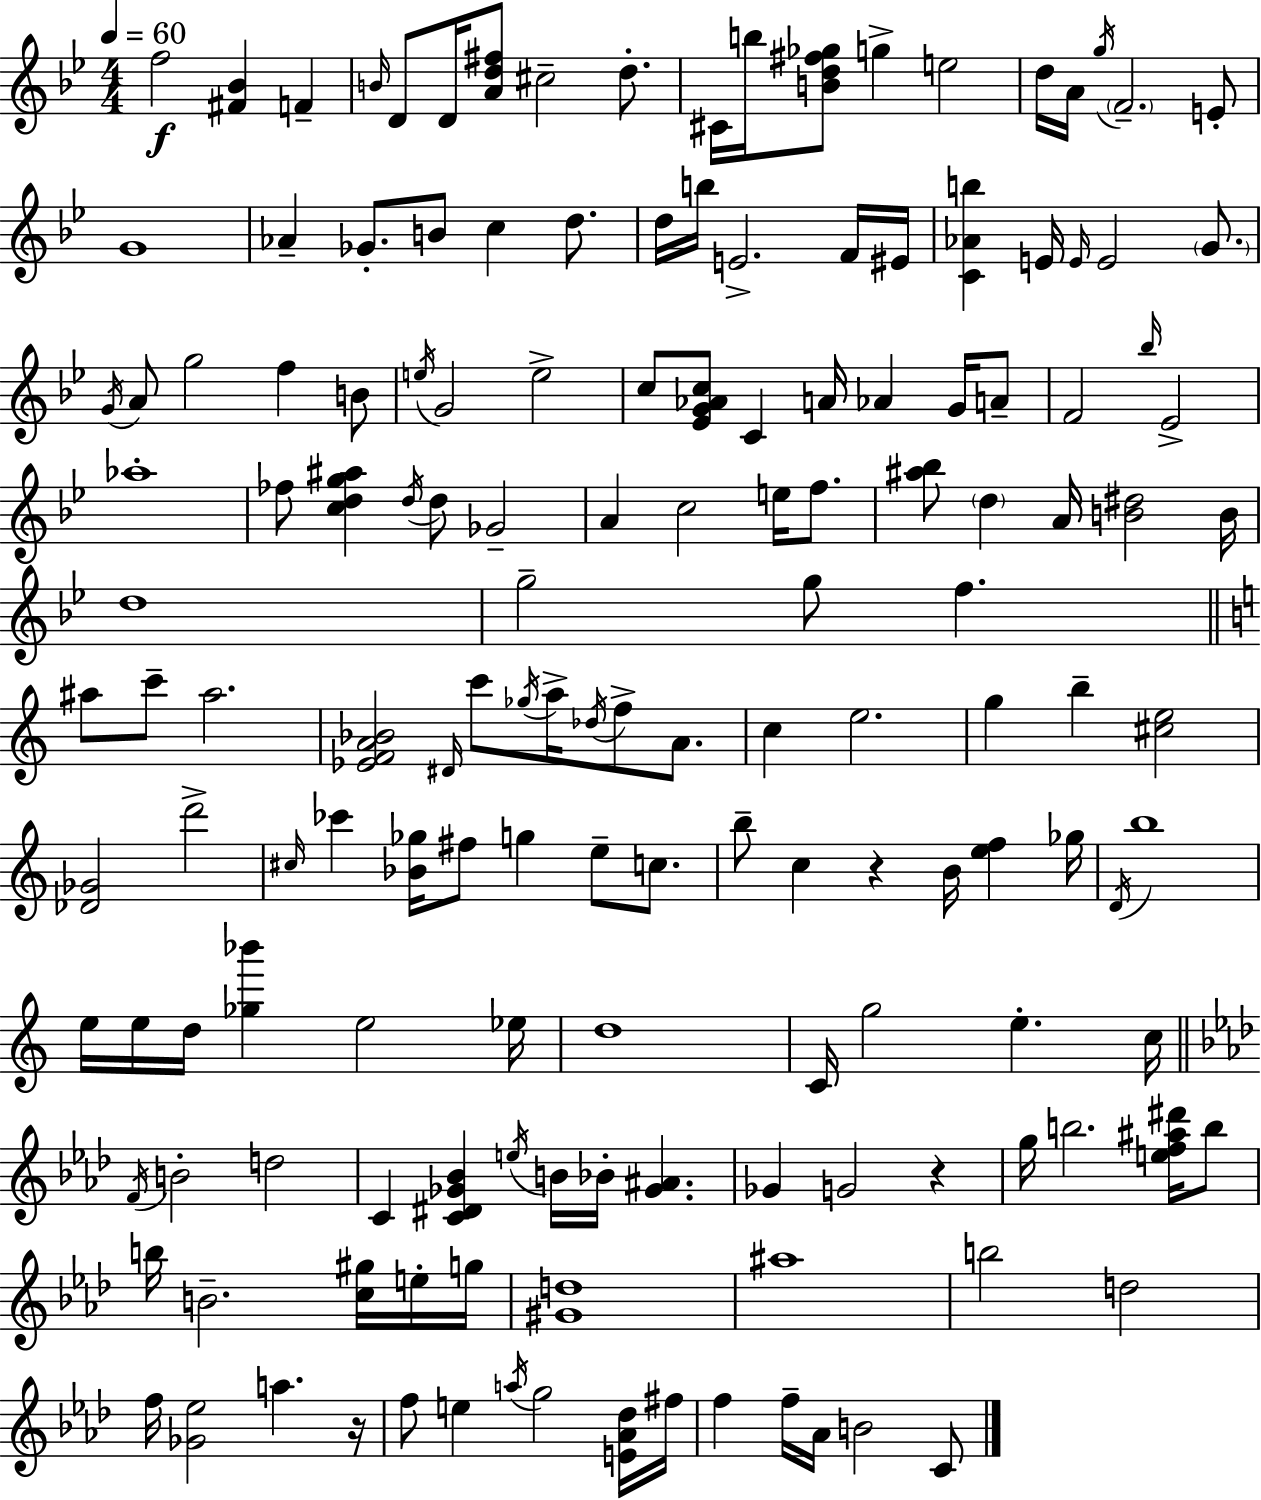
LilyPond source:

{
  \clef treble
  \numericTimeSignature
  \time 4/4
  \key bes \major
  \tempo 4 = 60
  f''2\f <fis' bes'>4 f'4-- | \grace { b'16 } d'8 d'16 <a' d'' fis''>8 cis''2-- d''8.-. | cis'16 b''16 <b' d'' fis'' ges''>8 g''4-> e''2 | d''16 a'16 \acciaccatura { g''16 } \parenthesize f'2.-- e'8-. | \break g'1 | aes'4-- ges'8.-. b'8 c''4 d''8. | d''16 b''16 e'2.-> f'16 eis'16 | <c' aes' b''>4 e'16 \grace { e'16 } e'2 \parenthesize g'8. | \break \acciaccatura { g'16 } a'8 g''2 f''4 b'8 | \acciaccatura { e''16 } g'2 e''2-> | c''8 <ees' g' aes' c''>8 c'4 a'16 aes'4 g'16 a'8-- | f'2 \grace { bes''16 } ees'2-> | \break aes''1-. | fes''8 <c'' d'' g'' ais''>4 \acciaccatura { d''16 } d''8 ges'2-- | a'4 c''2 e''16 f''8. | <ais'' bes''>8 \parenthesize d''4 a'16 <b' dis''>2 b'16 | \break d''1 | g''2-- g''8 f''4. | \bar "||" \break \key a \minor ais''8 c'''8-- ais''2. | <ees' f' a' bes'>2 \grace { dis'16 } c'''8 \acciaccatura { ges''16 } a''16-> \acciaccatura { des''16 } f''8-> a'8. | c''4 e''2. | g''4 b''4-- <cis'' e''>2 | \break <des' ges'>2 d'''2-> | \grace { cis''16 } ces'''4 <bes' ges''>16 fis''8 g''4 e''8-- c''8. | b''8-- c''4 r4 b'16 <e'' f''>4 ges''16 | \acciaccatura { d'16 } b''1 | \break e''16 e''16 d''16 <ges'' bes'''>4 e''2 ees''16 | d''1 | c'16 g''2 e''4.-. c''16 | \bar "||" \break \key aes \major \acciaccatura { f'16 } b'2-. d''2 | c'4 <c' dis' ges' bes'>4 \acciaccatura { e''16 } b'16 bes'16-. <ges' ais'>4. | ges'4 g'2 r4 | g''16 b''2. <e'' f'' ais'' dis'''>16 b''8 | \break b''16 b'2.-- <c'' gis''>16 e''16-. g''16 | <gis' d''>1 | ais''1 | b''2 d''2 | \break f''16 <ges' ees''>2 a''4. r16 | f''8 e''4 \acciaccatura { a''16 } g''2 <e' aes' des''>16 fis''16 | f''4 f''16-- aes'16 b'2 c'8 | \bar "|."
}